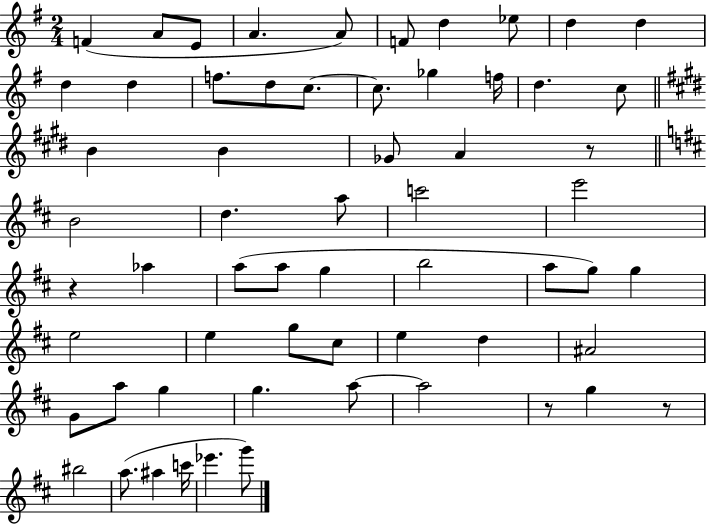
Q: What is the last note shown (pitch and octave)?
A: G6